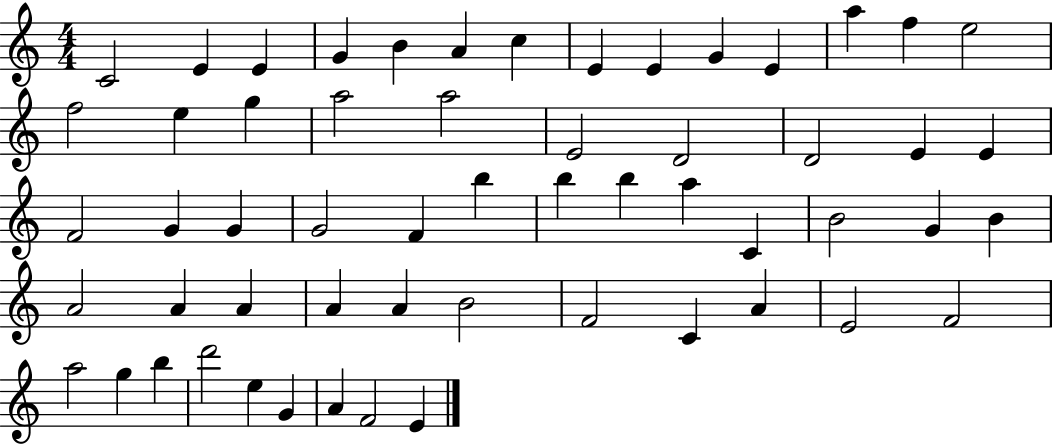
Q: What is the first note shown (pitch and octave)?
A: C4